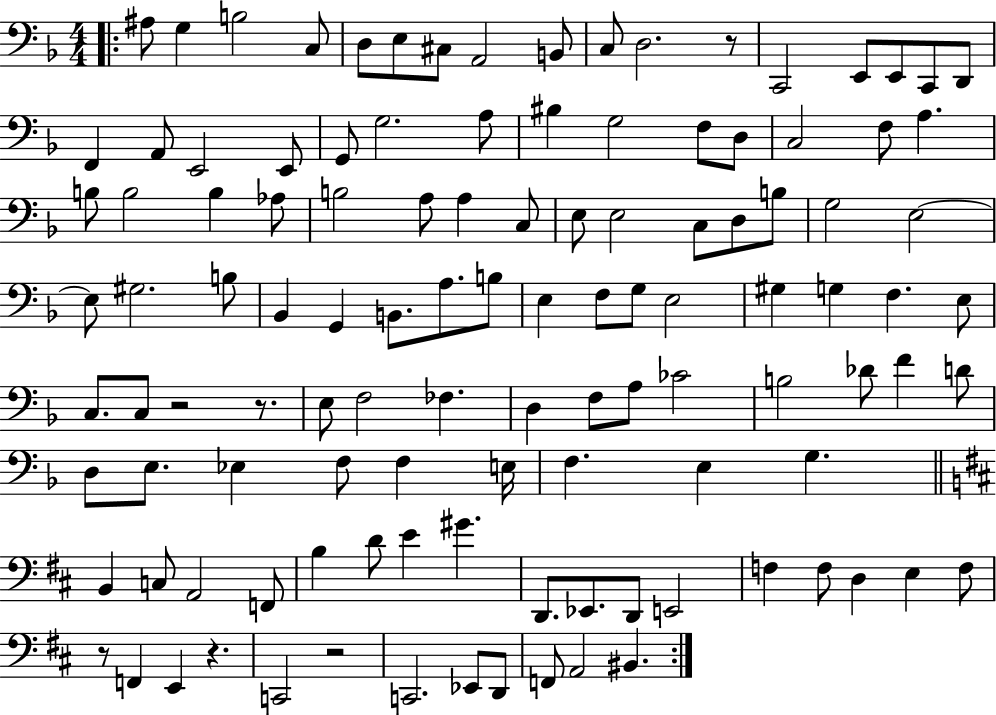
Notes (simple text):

A#3/e G3/q B3/h C3/e D3/e E3/e C#3/e A2/h B2/e C3/e D3/h. R/e C2/h E2/e E2/e C2/e D2/e F2/q A2/e E2/h E2/e G2/e G3/h. A3/e B#3/q G3/h F3/e D3/e C3/h F3/e A3/q. B3/e B3/h B3/q Ab3/e B3/h A3/e A3/q C3/e E3/e E3/h C3/e D3/e B3/e G3/h E3/h E3/e G#3/h. B3/e Bb2/q G2/q B2/e. A3/e. B3/e E3/q F3/e G3/e E3/h G#3/q G3/q F3/q. E3/e C3/e. C3/e R/h R/e. E3/e F3/h Fb3/q. D3/q F3/e A3/e Cb4/h B3/h Db4/e F4/q D4/e D3/e E3/e. Eb3/q F3/e F3/q E3/s F3/q. E3/q G3/q. B2/q C3/e A2/h F2/e B3/q D4/e E4/q G#4/q. D2/e. Eb2/e. D2/e E2/h F3/q F3/e D3/q E3/q F3/e R/e F2/q E2/q R/q. C2/h R/h C2/h. Eb2/e D2/e F2/e A2/h B#2/q.